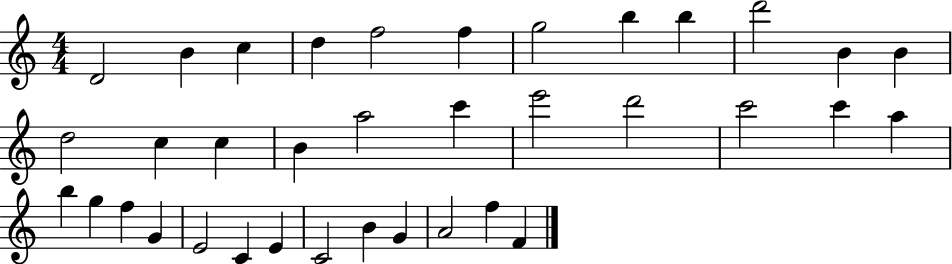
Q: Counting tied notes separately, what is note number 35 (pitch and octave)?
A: F5